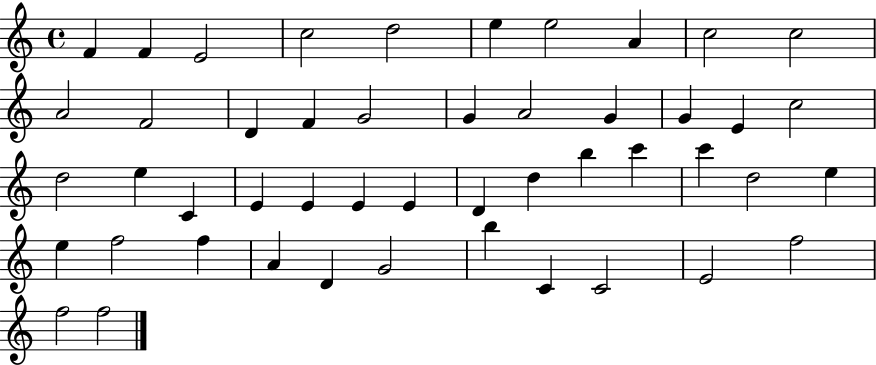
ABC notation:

X:1
T:
M:C
L:1/8
K:C
F2 F2 E4 | c4 d4 | e2 e4 A2 | c4 c4 |
A4 F4 | D2 F2 G4 | G2 A4 G2 | G2 E2 c4 |
d4 e2 C2 | E2 E2 E2 E2 | D2 d2 b2 c'2 | c'2 d4 e2 |
e2 f4 f2 | A2 D2 G4 | b2 C2 C4 | E4 f4 |
f4 f4 |]